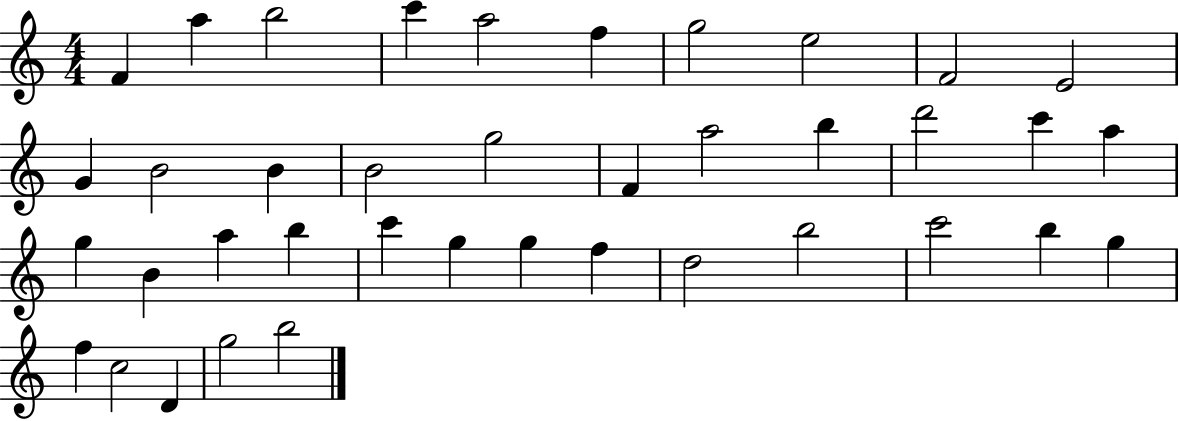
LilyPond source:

{
  \clef treble
  \numericTimeSignature
  \time 4/4
  \key c \major
  f'4 a''4 b''2 | c'''4 a''2 f''4 | g''2 e''2 | f'2 e'2 | \break g'4 b'2 b'4 | b'2 g''2 | f'4 a''2 b''4 | d'''2 c'''4 a''4 | \break g''4 b'4 a''4 b''4 | c'''4 g''4 g''4 f''4 | d''2 b''2 | c'''2 b''4 g''4 | \break f''4 c''2 d'4 | g''2 b''2 | \bar "|."
}